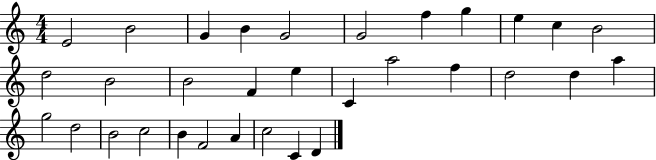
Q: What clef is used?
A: treble